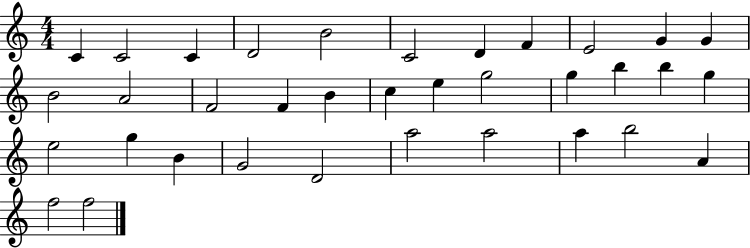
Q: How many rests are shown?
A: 0